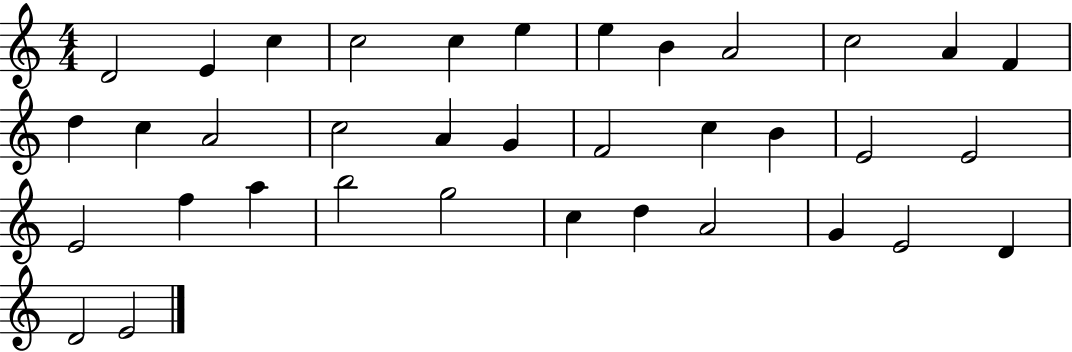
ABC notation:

X:1
T:
M:4/4
L:1/8
K:C
D4 E2 c2 | c4 c2 e2 | e2 B2 A4 | c4 A2 F2 |
d2 c2 A4 | c4 A2 G2 | F4 c2 B2 | E4 E4 |
E4 f2 a2 | b4 g4 | c2 d2 A4 | G2 E4 D2 |
D4 E4 |]